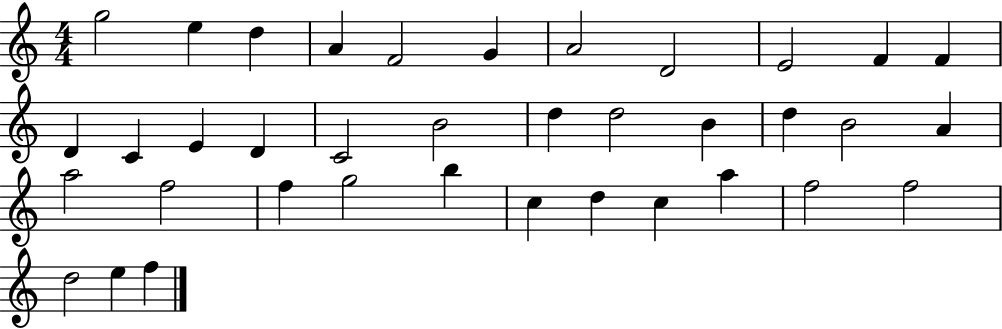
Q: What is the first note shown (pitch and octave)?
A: G5